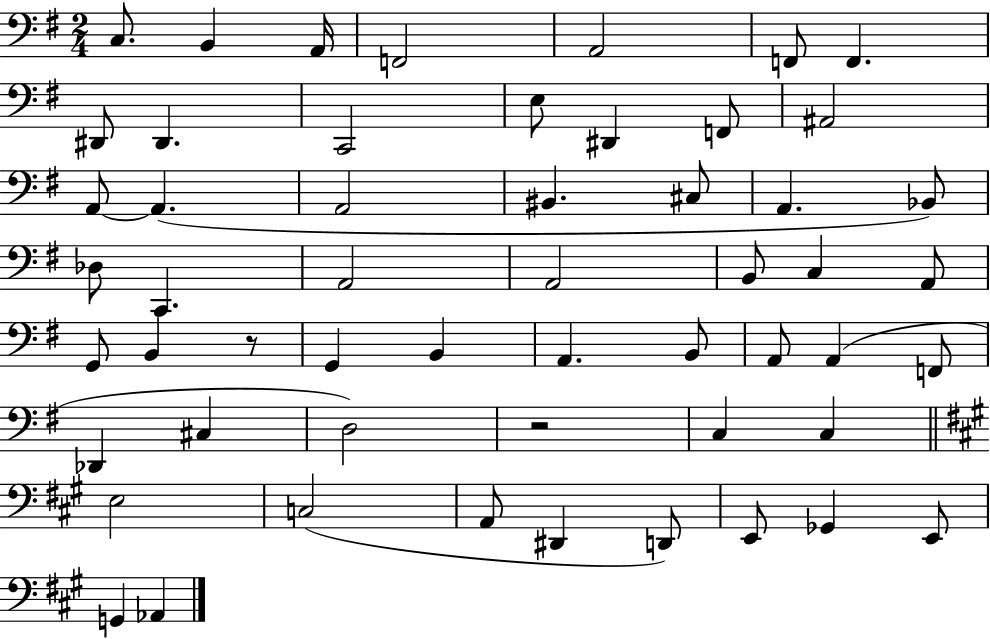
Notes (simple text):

C3/e. B2/q A2/s F2/h A2/h F2/e F2/q. D#2/e D#2/q. C2/h E3/e D#2/q F2/e A#2/h A2/e A2/q. A2/h B#2/q. C#3/e A2/q. Bb2/e Db3/e C2/q. A2/h A2/h B2/e C3/q A2/e G2/e B2/q R/e G2/q B2/q A2/q. B2/e A2/e A2/q F2/e Db2/q C#3/q D3/h R/h C3/q C3/q E3/h C3/h A2/e D#2/q D2/e E2/e Gb2/q E2/e G2/q Ab2/q